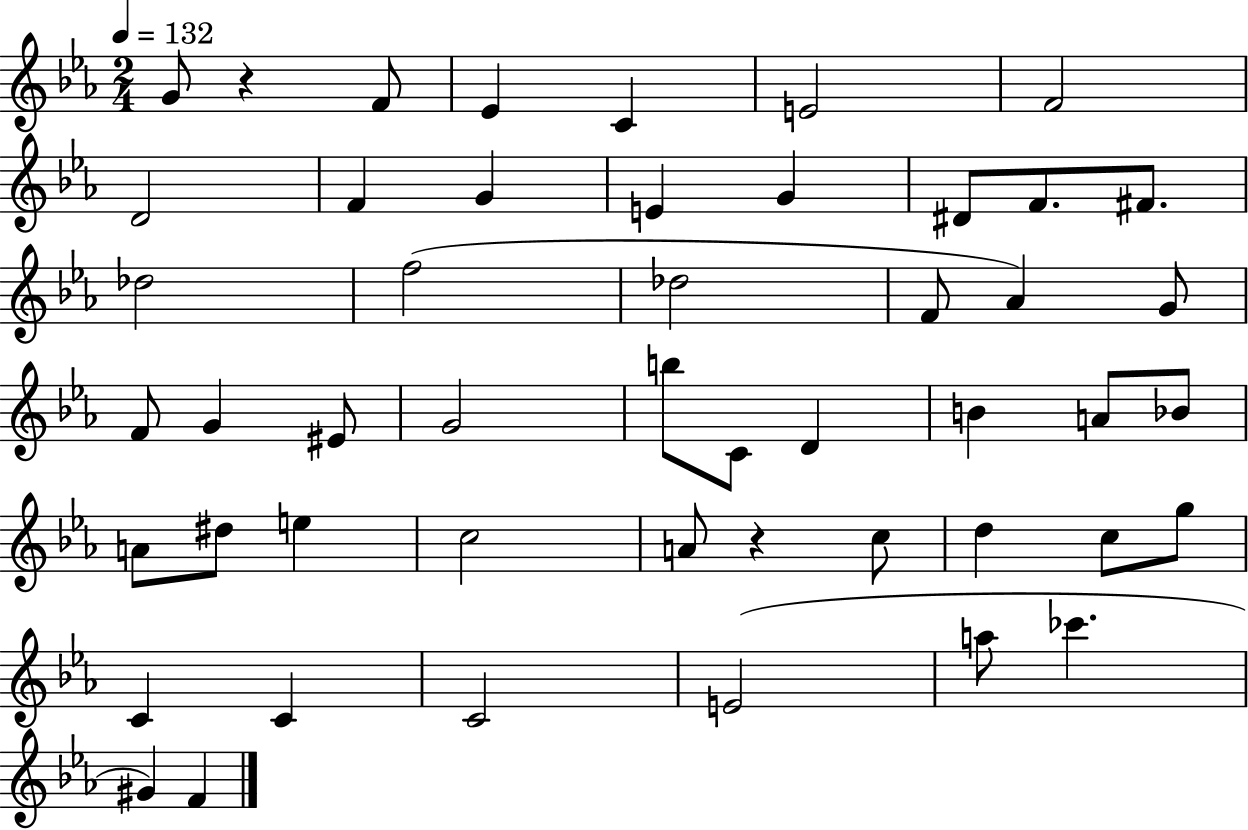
X:1
T:
M:2/4
L:1/8
Q:1/4=132
K:Eb
G z2 F | E2 C2 | =E4 | F4 |
D4 | F2 G2 | =E2 G2 | ^D F3/2 ^F3/2 |
_d4 | (f4 | _d4 | F A2) G |
F G2 ^E | G4 | =b C D2 | =B2 =A _B |
=A ^d =e2 | c4 | =A z2 c | d2 c g |
C2 C2 | C4 | (=E4 | =a _c'3 |
^G2) F2 |]